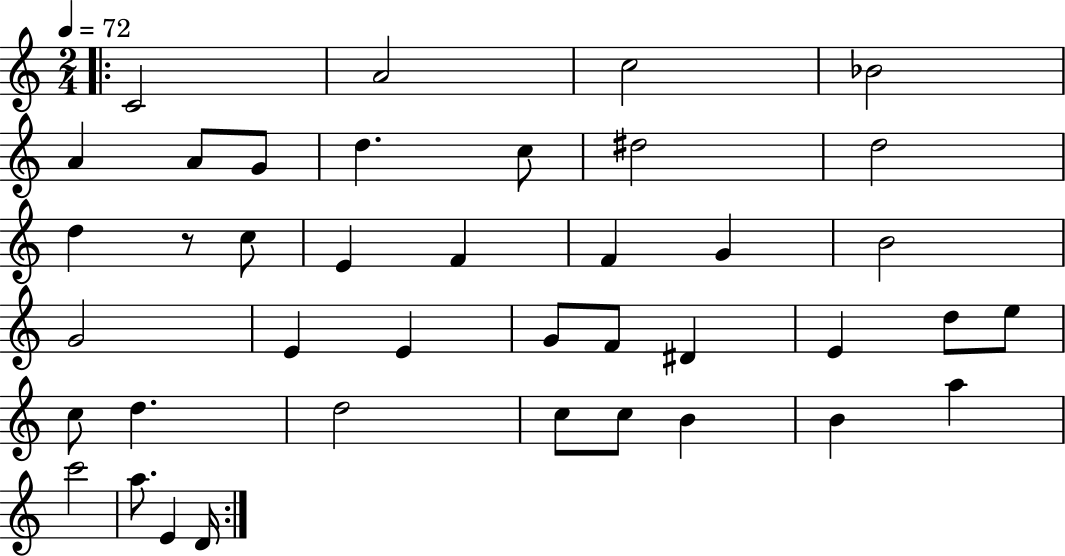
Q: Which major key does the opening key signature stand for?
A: C major